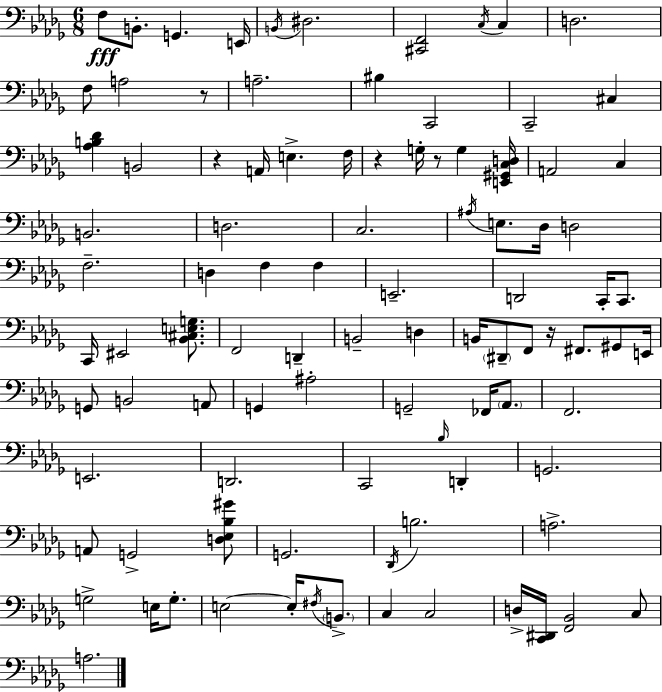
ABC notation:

X:1
T:
M:6/8
L:1/8
K:Bbm clef=bass
!fff!F, .=B,,3/2 =G,,3 =E,,/2 | {/=B,,/2} ^D,6 | [^C,,F,,]4 {/=C,/2} =C,2 | =D,6 |
F, =A,4 z | !tenuto!=A,6 | ^B,2 C,,4 | !tenuto!C,,4 ^C,2 |
[A,=B,D]2 =B,,4 | z2 =A,,/2 !accent!=E,3 F,/2 | z2 .=G,/2 z =G,2 [=E,,^G,,C,=D,]/2 | =A,,4 C,2 |
=B,,6 | =D,6 | C,6 | {/^A,/2} =E,3/2 D,/2 =D,4 |
!tenuto!F,6 | =D,2 F,2 F,2 | !tenuto!=E,,6 | =D,,4 .C,,/2 C,,3/2 |
C,,/2 ^E,,4 [B,,^C,=E,=G,]3/2 | F,,4 !tenuto!=D,,2 | !tenuto!=B,,4 =D,2 | =B,,/2 !tenuto!^D,, F,, z/2 ^F,,3/2 ^G,, =E,,/2 |
=G,, =B,,4 =A,, | =G,,2 .^A,4 | !tenuto!=G,,4 _F,,/2 A,,3/2 | F,,6 |
=E,,6 | =D,,6 | C,,4 {B,/2} .=D,,2 | =G,,6 |
=A,, !accent!=G,,4 [=D,E,B,^G] | =G,,6 | {/D,,/2} =B,6 | !accent!=A,6 |
!accent!=G,4 =E,/2 .=G,3/2 | =E,4- .=E,/2 {/^F,/2} !accent!=B,,3/2 | C,2 C,4 | !accent!=D,/2 [C,,^D,,]/2 [F,,B,,]4 C, |
=A,6 |]